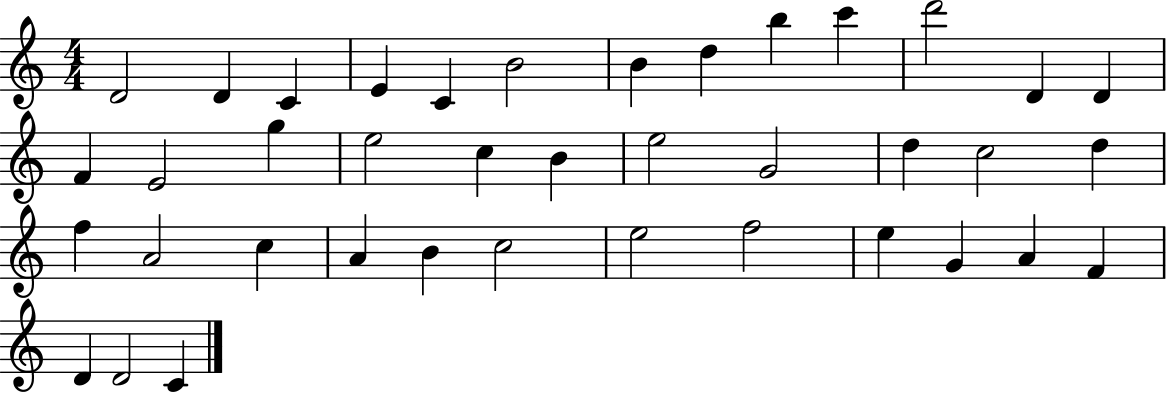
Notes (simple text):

D4/h D4/q C4/q E4/q C4/q B4/h B4/q D5/q B5/q C6/q D6/h D4/q D4/q F4/q E4/h G5/q E5/h C5/q B4/q E5/h G4/h D5/q C5/h D5/q F5/q A4/h C5/q A4/q B4/q C5/h E5/h F5/h E5/q G4/q A4/q F4/q D4/q D4/h C4/q